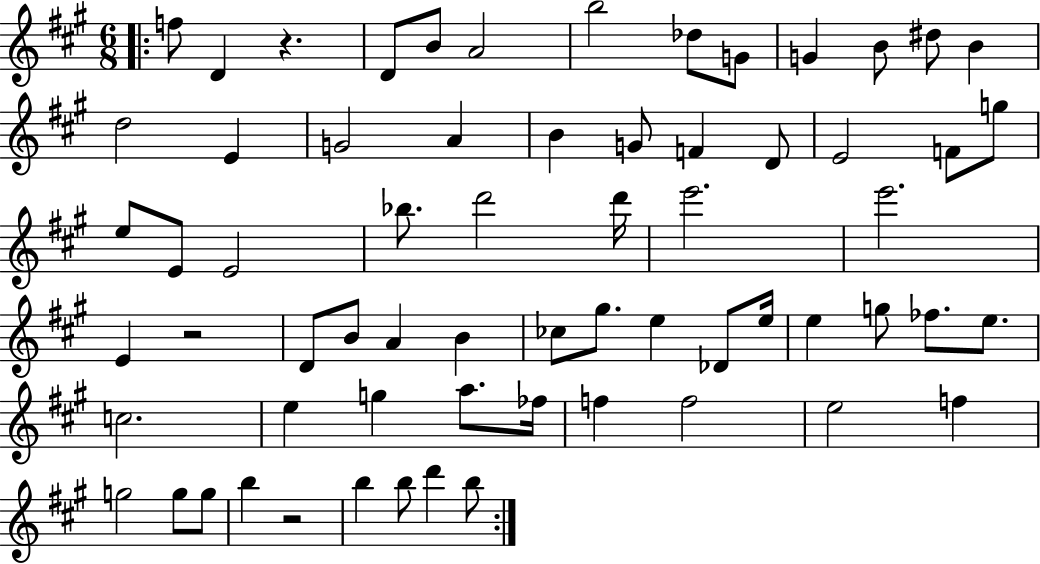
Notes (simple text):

F5/e D4/q R/q. D4/e B4/e A4/h B5/h Db5/e G4/e G4/q B4/e D#5/e B4/q D5/h E4/q G4/h A4/q B4/q G4/e F4/q D4/e E4/h F4/e G5/e E5/e E4/e E4/h Bb5/e. D6/h D6/s E6/h. E6/h. E4/q R/h D4/e B4/e A4/q B4/q Cb5/e G#5/e. E5/q Db4/e E5/s E5/q G5/e Fb5/e. E5/e. C5/h. E5/q G5/q A5/e. Fb5/s F5/q F5/h E5/h F5/q G5/h G5/e G5/e B5/q R/h B5/q B5/e D6/q B5/e